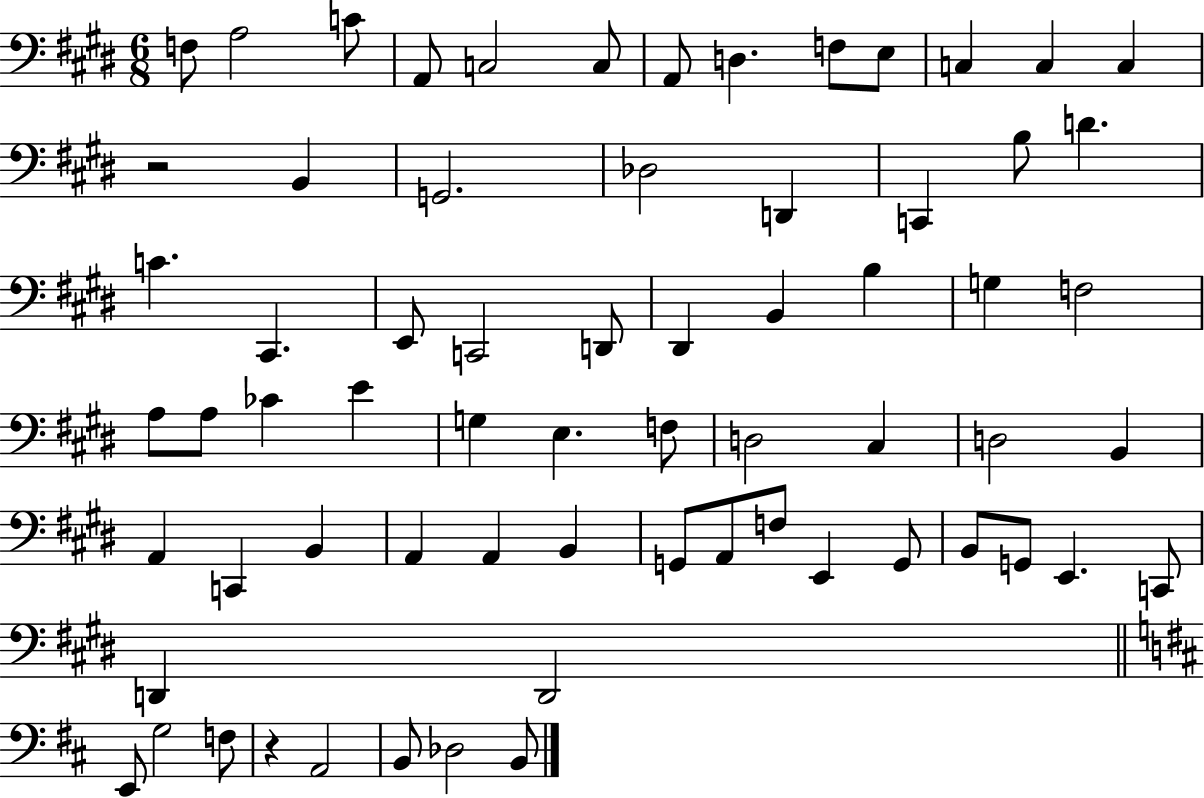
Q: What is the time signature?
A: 6/8